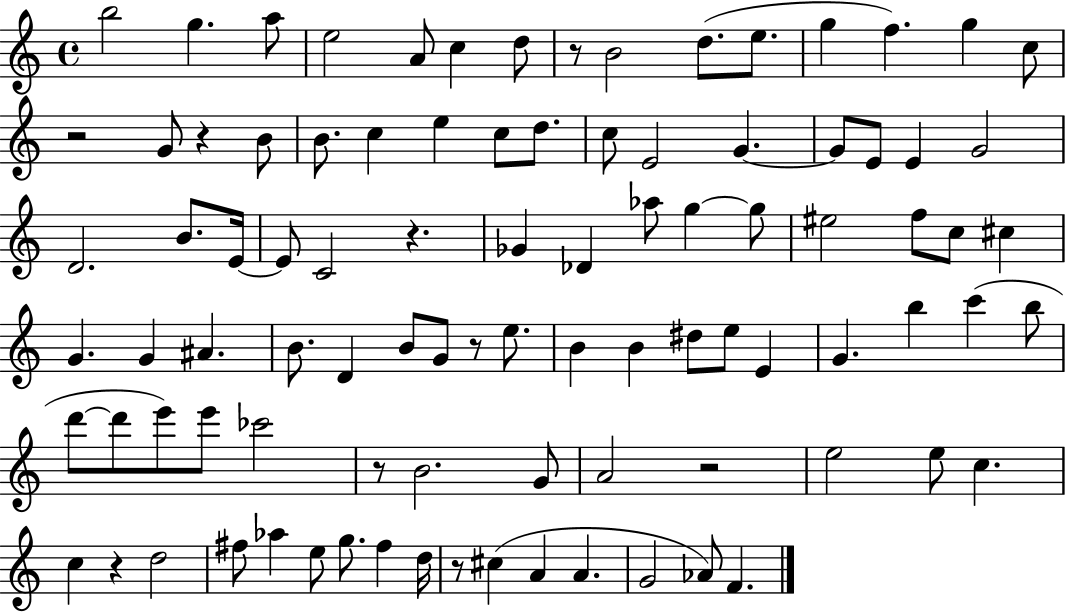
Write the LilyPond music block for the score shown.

{
  \clef treble
  \time 4/4
  \defaultTimeSignature
  \key c \major
  b''2 g''4. a''8 | e''2 a'8 c''4 d''8 | r8 b'2 d''8.( e''8. | g''4 f''4.) g''4 c''8 | \break r2 g'8 r4 b'8 | b'8. c''4 e''4 c''8 d''8. | c''8 e'2 g'4.~ | g'8 e'8 e'4 g'2 | \break d'2. b'8. e'16~ | e'8 c'2 r4. | ges'4 des'4 aes''8 g''4~ g''8 | eis''2 f''8 c''8 cis''4 | \break g'4. g'4 ais'4. | b'8. d'4 b'8 g'8 r8 e''8. | b'4 b'4 dis''8 e''8 e'4 | g'4. b''4 c'''4( b''8 | \break d'''8~ d'''8 e'''8) e'''8 ces'''2 | r8 b'2. g'8 | a'2 r2 | e''2 e''8 c''4. | \break c''4 r4 d''2 | fis''8 aes''4 e''8 g''8. fis''4 d''16 | r8 cis''4( a'4 a'4. | g'2 aes'8) f'4. | \break \bar "|."
}